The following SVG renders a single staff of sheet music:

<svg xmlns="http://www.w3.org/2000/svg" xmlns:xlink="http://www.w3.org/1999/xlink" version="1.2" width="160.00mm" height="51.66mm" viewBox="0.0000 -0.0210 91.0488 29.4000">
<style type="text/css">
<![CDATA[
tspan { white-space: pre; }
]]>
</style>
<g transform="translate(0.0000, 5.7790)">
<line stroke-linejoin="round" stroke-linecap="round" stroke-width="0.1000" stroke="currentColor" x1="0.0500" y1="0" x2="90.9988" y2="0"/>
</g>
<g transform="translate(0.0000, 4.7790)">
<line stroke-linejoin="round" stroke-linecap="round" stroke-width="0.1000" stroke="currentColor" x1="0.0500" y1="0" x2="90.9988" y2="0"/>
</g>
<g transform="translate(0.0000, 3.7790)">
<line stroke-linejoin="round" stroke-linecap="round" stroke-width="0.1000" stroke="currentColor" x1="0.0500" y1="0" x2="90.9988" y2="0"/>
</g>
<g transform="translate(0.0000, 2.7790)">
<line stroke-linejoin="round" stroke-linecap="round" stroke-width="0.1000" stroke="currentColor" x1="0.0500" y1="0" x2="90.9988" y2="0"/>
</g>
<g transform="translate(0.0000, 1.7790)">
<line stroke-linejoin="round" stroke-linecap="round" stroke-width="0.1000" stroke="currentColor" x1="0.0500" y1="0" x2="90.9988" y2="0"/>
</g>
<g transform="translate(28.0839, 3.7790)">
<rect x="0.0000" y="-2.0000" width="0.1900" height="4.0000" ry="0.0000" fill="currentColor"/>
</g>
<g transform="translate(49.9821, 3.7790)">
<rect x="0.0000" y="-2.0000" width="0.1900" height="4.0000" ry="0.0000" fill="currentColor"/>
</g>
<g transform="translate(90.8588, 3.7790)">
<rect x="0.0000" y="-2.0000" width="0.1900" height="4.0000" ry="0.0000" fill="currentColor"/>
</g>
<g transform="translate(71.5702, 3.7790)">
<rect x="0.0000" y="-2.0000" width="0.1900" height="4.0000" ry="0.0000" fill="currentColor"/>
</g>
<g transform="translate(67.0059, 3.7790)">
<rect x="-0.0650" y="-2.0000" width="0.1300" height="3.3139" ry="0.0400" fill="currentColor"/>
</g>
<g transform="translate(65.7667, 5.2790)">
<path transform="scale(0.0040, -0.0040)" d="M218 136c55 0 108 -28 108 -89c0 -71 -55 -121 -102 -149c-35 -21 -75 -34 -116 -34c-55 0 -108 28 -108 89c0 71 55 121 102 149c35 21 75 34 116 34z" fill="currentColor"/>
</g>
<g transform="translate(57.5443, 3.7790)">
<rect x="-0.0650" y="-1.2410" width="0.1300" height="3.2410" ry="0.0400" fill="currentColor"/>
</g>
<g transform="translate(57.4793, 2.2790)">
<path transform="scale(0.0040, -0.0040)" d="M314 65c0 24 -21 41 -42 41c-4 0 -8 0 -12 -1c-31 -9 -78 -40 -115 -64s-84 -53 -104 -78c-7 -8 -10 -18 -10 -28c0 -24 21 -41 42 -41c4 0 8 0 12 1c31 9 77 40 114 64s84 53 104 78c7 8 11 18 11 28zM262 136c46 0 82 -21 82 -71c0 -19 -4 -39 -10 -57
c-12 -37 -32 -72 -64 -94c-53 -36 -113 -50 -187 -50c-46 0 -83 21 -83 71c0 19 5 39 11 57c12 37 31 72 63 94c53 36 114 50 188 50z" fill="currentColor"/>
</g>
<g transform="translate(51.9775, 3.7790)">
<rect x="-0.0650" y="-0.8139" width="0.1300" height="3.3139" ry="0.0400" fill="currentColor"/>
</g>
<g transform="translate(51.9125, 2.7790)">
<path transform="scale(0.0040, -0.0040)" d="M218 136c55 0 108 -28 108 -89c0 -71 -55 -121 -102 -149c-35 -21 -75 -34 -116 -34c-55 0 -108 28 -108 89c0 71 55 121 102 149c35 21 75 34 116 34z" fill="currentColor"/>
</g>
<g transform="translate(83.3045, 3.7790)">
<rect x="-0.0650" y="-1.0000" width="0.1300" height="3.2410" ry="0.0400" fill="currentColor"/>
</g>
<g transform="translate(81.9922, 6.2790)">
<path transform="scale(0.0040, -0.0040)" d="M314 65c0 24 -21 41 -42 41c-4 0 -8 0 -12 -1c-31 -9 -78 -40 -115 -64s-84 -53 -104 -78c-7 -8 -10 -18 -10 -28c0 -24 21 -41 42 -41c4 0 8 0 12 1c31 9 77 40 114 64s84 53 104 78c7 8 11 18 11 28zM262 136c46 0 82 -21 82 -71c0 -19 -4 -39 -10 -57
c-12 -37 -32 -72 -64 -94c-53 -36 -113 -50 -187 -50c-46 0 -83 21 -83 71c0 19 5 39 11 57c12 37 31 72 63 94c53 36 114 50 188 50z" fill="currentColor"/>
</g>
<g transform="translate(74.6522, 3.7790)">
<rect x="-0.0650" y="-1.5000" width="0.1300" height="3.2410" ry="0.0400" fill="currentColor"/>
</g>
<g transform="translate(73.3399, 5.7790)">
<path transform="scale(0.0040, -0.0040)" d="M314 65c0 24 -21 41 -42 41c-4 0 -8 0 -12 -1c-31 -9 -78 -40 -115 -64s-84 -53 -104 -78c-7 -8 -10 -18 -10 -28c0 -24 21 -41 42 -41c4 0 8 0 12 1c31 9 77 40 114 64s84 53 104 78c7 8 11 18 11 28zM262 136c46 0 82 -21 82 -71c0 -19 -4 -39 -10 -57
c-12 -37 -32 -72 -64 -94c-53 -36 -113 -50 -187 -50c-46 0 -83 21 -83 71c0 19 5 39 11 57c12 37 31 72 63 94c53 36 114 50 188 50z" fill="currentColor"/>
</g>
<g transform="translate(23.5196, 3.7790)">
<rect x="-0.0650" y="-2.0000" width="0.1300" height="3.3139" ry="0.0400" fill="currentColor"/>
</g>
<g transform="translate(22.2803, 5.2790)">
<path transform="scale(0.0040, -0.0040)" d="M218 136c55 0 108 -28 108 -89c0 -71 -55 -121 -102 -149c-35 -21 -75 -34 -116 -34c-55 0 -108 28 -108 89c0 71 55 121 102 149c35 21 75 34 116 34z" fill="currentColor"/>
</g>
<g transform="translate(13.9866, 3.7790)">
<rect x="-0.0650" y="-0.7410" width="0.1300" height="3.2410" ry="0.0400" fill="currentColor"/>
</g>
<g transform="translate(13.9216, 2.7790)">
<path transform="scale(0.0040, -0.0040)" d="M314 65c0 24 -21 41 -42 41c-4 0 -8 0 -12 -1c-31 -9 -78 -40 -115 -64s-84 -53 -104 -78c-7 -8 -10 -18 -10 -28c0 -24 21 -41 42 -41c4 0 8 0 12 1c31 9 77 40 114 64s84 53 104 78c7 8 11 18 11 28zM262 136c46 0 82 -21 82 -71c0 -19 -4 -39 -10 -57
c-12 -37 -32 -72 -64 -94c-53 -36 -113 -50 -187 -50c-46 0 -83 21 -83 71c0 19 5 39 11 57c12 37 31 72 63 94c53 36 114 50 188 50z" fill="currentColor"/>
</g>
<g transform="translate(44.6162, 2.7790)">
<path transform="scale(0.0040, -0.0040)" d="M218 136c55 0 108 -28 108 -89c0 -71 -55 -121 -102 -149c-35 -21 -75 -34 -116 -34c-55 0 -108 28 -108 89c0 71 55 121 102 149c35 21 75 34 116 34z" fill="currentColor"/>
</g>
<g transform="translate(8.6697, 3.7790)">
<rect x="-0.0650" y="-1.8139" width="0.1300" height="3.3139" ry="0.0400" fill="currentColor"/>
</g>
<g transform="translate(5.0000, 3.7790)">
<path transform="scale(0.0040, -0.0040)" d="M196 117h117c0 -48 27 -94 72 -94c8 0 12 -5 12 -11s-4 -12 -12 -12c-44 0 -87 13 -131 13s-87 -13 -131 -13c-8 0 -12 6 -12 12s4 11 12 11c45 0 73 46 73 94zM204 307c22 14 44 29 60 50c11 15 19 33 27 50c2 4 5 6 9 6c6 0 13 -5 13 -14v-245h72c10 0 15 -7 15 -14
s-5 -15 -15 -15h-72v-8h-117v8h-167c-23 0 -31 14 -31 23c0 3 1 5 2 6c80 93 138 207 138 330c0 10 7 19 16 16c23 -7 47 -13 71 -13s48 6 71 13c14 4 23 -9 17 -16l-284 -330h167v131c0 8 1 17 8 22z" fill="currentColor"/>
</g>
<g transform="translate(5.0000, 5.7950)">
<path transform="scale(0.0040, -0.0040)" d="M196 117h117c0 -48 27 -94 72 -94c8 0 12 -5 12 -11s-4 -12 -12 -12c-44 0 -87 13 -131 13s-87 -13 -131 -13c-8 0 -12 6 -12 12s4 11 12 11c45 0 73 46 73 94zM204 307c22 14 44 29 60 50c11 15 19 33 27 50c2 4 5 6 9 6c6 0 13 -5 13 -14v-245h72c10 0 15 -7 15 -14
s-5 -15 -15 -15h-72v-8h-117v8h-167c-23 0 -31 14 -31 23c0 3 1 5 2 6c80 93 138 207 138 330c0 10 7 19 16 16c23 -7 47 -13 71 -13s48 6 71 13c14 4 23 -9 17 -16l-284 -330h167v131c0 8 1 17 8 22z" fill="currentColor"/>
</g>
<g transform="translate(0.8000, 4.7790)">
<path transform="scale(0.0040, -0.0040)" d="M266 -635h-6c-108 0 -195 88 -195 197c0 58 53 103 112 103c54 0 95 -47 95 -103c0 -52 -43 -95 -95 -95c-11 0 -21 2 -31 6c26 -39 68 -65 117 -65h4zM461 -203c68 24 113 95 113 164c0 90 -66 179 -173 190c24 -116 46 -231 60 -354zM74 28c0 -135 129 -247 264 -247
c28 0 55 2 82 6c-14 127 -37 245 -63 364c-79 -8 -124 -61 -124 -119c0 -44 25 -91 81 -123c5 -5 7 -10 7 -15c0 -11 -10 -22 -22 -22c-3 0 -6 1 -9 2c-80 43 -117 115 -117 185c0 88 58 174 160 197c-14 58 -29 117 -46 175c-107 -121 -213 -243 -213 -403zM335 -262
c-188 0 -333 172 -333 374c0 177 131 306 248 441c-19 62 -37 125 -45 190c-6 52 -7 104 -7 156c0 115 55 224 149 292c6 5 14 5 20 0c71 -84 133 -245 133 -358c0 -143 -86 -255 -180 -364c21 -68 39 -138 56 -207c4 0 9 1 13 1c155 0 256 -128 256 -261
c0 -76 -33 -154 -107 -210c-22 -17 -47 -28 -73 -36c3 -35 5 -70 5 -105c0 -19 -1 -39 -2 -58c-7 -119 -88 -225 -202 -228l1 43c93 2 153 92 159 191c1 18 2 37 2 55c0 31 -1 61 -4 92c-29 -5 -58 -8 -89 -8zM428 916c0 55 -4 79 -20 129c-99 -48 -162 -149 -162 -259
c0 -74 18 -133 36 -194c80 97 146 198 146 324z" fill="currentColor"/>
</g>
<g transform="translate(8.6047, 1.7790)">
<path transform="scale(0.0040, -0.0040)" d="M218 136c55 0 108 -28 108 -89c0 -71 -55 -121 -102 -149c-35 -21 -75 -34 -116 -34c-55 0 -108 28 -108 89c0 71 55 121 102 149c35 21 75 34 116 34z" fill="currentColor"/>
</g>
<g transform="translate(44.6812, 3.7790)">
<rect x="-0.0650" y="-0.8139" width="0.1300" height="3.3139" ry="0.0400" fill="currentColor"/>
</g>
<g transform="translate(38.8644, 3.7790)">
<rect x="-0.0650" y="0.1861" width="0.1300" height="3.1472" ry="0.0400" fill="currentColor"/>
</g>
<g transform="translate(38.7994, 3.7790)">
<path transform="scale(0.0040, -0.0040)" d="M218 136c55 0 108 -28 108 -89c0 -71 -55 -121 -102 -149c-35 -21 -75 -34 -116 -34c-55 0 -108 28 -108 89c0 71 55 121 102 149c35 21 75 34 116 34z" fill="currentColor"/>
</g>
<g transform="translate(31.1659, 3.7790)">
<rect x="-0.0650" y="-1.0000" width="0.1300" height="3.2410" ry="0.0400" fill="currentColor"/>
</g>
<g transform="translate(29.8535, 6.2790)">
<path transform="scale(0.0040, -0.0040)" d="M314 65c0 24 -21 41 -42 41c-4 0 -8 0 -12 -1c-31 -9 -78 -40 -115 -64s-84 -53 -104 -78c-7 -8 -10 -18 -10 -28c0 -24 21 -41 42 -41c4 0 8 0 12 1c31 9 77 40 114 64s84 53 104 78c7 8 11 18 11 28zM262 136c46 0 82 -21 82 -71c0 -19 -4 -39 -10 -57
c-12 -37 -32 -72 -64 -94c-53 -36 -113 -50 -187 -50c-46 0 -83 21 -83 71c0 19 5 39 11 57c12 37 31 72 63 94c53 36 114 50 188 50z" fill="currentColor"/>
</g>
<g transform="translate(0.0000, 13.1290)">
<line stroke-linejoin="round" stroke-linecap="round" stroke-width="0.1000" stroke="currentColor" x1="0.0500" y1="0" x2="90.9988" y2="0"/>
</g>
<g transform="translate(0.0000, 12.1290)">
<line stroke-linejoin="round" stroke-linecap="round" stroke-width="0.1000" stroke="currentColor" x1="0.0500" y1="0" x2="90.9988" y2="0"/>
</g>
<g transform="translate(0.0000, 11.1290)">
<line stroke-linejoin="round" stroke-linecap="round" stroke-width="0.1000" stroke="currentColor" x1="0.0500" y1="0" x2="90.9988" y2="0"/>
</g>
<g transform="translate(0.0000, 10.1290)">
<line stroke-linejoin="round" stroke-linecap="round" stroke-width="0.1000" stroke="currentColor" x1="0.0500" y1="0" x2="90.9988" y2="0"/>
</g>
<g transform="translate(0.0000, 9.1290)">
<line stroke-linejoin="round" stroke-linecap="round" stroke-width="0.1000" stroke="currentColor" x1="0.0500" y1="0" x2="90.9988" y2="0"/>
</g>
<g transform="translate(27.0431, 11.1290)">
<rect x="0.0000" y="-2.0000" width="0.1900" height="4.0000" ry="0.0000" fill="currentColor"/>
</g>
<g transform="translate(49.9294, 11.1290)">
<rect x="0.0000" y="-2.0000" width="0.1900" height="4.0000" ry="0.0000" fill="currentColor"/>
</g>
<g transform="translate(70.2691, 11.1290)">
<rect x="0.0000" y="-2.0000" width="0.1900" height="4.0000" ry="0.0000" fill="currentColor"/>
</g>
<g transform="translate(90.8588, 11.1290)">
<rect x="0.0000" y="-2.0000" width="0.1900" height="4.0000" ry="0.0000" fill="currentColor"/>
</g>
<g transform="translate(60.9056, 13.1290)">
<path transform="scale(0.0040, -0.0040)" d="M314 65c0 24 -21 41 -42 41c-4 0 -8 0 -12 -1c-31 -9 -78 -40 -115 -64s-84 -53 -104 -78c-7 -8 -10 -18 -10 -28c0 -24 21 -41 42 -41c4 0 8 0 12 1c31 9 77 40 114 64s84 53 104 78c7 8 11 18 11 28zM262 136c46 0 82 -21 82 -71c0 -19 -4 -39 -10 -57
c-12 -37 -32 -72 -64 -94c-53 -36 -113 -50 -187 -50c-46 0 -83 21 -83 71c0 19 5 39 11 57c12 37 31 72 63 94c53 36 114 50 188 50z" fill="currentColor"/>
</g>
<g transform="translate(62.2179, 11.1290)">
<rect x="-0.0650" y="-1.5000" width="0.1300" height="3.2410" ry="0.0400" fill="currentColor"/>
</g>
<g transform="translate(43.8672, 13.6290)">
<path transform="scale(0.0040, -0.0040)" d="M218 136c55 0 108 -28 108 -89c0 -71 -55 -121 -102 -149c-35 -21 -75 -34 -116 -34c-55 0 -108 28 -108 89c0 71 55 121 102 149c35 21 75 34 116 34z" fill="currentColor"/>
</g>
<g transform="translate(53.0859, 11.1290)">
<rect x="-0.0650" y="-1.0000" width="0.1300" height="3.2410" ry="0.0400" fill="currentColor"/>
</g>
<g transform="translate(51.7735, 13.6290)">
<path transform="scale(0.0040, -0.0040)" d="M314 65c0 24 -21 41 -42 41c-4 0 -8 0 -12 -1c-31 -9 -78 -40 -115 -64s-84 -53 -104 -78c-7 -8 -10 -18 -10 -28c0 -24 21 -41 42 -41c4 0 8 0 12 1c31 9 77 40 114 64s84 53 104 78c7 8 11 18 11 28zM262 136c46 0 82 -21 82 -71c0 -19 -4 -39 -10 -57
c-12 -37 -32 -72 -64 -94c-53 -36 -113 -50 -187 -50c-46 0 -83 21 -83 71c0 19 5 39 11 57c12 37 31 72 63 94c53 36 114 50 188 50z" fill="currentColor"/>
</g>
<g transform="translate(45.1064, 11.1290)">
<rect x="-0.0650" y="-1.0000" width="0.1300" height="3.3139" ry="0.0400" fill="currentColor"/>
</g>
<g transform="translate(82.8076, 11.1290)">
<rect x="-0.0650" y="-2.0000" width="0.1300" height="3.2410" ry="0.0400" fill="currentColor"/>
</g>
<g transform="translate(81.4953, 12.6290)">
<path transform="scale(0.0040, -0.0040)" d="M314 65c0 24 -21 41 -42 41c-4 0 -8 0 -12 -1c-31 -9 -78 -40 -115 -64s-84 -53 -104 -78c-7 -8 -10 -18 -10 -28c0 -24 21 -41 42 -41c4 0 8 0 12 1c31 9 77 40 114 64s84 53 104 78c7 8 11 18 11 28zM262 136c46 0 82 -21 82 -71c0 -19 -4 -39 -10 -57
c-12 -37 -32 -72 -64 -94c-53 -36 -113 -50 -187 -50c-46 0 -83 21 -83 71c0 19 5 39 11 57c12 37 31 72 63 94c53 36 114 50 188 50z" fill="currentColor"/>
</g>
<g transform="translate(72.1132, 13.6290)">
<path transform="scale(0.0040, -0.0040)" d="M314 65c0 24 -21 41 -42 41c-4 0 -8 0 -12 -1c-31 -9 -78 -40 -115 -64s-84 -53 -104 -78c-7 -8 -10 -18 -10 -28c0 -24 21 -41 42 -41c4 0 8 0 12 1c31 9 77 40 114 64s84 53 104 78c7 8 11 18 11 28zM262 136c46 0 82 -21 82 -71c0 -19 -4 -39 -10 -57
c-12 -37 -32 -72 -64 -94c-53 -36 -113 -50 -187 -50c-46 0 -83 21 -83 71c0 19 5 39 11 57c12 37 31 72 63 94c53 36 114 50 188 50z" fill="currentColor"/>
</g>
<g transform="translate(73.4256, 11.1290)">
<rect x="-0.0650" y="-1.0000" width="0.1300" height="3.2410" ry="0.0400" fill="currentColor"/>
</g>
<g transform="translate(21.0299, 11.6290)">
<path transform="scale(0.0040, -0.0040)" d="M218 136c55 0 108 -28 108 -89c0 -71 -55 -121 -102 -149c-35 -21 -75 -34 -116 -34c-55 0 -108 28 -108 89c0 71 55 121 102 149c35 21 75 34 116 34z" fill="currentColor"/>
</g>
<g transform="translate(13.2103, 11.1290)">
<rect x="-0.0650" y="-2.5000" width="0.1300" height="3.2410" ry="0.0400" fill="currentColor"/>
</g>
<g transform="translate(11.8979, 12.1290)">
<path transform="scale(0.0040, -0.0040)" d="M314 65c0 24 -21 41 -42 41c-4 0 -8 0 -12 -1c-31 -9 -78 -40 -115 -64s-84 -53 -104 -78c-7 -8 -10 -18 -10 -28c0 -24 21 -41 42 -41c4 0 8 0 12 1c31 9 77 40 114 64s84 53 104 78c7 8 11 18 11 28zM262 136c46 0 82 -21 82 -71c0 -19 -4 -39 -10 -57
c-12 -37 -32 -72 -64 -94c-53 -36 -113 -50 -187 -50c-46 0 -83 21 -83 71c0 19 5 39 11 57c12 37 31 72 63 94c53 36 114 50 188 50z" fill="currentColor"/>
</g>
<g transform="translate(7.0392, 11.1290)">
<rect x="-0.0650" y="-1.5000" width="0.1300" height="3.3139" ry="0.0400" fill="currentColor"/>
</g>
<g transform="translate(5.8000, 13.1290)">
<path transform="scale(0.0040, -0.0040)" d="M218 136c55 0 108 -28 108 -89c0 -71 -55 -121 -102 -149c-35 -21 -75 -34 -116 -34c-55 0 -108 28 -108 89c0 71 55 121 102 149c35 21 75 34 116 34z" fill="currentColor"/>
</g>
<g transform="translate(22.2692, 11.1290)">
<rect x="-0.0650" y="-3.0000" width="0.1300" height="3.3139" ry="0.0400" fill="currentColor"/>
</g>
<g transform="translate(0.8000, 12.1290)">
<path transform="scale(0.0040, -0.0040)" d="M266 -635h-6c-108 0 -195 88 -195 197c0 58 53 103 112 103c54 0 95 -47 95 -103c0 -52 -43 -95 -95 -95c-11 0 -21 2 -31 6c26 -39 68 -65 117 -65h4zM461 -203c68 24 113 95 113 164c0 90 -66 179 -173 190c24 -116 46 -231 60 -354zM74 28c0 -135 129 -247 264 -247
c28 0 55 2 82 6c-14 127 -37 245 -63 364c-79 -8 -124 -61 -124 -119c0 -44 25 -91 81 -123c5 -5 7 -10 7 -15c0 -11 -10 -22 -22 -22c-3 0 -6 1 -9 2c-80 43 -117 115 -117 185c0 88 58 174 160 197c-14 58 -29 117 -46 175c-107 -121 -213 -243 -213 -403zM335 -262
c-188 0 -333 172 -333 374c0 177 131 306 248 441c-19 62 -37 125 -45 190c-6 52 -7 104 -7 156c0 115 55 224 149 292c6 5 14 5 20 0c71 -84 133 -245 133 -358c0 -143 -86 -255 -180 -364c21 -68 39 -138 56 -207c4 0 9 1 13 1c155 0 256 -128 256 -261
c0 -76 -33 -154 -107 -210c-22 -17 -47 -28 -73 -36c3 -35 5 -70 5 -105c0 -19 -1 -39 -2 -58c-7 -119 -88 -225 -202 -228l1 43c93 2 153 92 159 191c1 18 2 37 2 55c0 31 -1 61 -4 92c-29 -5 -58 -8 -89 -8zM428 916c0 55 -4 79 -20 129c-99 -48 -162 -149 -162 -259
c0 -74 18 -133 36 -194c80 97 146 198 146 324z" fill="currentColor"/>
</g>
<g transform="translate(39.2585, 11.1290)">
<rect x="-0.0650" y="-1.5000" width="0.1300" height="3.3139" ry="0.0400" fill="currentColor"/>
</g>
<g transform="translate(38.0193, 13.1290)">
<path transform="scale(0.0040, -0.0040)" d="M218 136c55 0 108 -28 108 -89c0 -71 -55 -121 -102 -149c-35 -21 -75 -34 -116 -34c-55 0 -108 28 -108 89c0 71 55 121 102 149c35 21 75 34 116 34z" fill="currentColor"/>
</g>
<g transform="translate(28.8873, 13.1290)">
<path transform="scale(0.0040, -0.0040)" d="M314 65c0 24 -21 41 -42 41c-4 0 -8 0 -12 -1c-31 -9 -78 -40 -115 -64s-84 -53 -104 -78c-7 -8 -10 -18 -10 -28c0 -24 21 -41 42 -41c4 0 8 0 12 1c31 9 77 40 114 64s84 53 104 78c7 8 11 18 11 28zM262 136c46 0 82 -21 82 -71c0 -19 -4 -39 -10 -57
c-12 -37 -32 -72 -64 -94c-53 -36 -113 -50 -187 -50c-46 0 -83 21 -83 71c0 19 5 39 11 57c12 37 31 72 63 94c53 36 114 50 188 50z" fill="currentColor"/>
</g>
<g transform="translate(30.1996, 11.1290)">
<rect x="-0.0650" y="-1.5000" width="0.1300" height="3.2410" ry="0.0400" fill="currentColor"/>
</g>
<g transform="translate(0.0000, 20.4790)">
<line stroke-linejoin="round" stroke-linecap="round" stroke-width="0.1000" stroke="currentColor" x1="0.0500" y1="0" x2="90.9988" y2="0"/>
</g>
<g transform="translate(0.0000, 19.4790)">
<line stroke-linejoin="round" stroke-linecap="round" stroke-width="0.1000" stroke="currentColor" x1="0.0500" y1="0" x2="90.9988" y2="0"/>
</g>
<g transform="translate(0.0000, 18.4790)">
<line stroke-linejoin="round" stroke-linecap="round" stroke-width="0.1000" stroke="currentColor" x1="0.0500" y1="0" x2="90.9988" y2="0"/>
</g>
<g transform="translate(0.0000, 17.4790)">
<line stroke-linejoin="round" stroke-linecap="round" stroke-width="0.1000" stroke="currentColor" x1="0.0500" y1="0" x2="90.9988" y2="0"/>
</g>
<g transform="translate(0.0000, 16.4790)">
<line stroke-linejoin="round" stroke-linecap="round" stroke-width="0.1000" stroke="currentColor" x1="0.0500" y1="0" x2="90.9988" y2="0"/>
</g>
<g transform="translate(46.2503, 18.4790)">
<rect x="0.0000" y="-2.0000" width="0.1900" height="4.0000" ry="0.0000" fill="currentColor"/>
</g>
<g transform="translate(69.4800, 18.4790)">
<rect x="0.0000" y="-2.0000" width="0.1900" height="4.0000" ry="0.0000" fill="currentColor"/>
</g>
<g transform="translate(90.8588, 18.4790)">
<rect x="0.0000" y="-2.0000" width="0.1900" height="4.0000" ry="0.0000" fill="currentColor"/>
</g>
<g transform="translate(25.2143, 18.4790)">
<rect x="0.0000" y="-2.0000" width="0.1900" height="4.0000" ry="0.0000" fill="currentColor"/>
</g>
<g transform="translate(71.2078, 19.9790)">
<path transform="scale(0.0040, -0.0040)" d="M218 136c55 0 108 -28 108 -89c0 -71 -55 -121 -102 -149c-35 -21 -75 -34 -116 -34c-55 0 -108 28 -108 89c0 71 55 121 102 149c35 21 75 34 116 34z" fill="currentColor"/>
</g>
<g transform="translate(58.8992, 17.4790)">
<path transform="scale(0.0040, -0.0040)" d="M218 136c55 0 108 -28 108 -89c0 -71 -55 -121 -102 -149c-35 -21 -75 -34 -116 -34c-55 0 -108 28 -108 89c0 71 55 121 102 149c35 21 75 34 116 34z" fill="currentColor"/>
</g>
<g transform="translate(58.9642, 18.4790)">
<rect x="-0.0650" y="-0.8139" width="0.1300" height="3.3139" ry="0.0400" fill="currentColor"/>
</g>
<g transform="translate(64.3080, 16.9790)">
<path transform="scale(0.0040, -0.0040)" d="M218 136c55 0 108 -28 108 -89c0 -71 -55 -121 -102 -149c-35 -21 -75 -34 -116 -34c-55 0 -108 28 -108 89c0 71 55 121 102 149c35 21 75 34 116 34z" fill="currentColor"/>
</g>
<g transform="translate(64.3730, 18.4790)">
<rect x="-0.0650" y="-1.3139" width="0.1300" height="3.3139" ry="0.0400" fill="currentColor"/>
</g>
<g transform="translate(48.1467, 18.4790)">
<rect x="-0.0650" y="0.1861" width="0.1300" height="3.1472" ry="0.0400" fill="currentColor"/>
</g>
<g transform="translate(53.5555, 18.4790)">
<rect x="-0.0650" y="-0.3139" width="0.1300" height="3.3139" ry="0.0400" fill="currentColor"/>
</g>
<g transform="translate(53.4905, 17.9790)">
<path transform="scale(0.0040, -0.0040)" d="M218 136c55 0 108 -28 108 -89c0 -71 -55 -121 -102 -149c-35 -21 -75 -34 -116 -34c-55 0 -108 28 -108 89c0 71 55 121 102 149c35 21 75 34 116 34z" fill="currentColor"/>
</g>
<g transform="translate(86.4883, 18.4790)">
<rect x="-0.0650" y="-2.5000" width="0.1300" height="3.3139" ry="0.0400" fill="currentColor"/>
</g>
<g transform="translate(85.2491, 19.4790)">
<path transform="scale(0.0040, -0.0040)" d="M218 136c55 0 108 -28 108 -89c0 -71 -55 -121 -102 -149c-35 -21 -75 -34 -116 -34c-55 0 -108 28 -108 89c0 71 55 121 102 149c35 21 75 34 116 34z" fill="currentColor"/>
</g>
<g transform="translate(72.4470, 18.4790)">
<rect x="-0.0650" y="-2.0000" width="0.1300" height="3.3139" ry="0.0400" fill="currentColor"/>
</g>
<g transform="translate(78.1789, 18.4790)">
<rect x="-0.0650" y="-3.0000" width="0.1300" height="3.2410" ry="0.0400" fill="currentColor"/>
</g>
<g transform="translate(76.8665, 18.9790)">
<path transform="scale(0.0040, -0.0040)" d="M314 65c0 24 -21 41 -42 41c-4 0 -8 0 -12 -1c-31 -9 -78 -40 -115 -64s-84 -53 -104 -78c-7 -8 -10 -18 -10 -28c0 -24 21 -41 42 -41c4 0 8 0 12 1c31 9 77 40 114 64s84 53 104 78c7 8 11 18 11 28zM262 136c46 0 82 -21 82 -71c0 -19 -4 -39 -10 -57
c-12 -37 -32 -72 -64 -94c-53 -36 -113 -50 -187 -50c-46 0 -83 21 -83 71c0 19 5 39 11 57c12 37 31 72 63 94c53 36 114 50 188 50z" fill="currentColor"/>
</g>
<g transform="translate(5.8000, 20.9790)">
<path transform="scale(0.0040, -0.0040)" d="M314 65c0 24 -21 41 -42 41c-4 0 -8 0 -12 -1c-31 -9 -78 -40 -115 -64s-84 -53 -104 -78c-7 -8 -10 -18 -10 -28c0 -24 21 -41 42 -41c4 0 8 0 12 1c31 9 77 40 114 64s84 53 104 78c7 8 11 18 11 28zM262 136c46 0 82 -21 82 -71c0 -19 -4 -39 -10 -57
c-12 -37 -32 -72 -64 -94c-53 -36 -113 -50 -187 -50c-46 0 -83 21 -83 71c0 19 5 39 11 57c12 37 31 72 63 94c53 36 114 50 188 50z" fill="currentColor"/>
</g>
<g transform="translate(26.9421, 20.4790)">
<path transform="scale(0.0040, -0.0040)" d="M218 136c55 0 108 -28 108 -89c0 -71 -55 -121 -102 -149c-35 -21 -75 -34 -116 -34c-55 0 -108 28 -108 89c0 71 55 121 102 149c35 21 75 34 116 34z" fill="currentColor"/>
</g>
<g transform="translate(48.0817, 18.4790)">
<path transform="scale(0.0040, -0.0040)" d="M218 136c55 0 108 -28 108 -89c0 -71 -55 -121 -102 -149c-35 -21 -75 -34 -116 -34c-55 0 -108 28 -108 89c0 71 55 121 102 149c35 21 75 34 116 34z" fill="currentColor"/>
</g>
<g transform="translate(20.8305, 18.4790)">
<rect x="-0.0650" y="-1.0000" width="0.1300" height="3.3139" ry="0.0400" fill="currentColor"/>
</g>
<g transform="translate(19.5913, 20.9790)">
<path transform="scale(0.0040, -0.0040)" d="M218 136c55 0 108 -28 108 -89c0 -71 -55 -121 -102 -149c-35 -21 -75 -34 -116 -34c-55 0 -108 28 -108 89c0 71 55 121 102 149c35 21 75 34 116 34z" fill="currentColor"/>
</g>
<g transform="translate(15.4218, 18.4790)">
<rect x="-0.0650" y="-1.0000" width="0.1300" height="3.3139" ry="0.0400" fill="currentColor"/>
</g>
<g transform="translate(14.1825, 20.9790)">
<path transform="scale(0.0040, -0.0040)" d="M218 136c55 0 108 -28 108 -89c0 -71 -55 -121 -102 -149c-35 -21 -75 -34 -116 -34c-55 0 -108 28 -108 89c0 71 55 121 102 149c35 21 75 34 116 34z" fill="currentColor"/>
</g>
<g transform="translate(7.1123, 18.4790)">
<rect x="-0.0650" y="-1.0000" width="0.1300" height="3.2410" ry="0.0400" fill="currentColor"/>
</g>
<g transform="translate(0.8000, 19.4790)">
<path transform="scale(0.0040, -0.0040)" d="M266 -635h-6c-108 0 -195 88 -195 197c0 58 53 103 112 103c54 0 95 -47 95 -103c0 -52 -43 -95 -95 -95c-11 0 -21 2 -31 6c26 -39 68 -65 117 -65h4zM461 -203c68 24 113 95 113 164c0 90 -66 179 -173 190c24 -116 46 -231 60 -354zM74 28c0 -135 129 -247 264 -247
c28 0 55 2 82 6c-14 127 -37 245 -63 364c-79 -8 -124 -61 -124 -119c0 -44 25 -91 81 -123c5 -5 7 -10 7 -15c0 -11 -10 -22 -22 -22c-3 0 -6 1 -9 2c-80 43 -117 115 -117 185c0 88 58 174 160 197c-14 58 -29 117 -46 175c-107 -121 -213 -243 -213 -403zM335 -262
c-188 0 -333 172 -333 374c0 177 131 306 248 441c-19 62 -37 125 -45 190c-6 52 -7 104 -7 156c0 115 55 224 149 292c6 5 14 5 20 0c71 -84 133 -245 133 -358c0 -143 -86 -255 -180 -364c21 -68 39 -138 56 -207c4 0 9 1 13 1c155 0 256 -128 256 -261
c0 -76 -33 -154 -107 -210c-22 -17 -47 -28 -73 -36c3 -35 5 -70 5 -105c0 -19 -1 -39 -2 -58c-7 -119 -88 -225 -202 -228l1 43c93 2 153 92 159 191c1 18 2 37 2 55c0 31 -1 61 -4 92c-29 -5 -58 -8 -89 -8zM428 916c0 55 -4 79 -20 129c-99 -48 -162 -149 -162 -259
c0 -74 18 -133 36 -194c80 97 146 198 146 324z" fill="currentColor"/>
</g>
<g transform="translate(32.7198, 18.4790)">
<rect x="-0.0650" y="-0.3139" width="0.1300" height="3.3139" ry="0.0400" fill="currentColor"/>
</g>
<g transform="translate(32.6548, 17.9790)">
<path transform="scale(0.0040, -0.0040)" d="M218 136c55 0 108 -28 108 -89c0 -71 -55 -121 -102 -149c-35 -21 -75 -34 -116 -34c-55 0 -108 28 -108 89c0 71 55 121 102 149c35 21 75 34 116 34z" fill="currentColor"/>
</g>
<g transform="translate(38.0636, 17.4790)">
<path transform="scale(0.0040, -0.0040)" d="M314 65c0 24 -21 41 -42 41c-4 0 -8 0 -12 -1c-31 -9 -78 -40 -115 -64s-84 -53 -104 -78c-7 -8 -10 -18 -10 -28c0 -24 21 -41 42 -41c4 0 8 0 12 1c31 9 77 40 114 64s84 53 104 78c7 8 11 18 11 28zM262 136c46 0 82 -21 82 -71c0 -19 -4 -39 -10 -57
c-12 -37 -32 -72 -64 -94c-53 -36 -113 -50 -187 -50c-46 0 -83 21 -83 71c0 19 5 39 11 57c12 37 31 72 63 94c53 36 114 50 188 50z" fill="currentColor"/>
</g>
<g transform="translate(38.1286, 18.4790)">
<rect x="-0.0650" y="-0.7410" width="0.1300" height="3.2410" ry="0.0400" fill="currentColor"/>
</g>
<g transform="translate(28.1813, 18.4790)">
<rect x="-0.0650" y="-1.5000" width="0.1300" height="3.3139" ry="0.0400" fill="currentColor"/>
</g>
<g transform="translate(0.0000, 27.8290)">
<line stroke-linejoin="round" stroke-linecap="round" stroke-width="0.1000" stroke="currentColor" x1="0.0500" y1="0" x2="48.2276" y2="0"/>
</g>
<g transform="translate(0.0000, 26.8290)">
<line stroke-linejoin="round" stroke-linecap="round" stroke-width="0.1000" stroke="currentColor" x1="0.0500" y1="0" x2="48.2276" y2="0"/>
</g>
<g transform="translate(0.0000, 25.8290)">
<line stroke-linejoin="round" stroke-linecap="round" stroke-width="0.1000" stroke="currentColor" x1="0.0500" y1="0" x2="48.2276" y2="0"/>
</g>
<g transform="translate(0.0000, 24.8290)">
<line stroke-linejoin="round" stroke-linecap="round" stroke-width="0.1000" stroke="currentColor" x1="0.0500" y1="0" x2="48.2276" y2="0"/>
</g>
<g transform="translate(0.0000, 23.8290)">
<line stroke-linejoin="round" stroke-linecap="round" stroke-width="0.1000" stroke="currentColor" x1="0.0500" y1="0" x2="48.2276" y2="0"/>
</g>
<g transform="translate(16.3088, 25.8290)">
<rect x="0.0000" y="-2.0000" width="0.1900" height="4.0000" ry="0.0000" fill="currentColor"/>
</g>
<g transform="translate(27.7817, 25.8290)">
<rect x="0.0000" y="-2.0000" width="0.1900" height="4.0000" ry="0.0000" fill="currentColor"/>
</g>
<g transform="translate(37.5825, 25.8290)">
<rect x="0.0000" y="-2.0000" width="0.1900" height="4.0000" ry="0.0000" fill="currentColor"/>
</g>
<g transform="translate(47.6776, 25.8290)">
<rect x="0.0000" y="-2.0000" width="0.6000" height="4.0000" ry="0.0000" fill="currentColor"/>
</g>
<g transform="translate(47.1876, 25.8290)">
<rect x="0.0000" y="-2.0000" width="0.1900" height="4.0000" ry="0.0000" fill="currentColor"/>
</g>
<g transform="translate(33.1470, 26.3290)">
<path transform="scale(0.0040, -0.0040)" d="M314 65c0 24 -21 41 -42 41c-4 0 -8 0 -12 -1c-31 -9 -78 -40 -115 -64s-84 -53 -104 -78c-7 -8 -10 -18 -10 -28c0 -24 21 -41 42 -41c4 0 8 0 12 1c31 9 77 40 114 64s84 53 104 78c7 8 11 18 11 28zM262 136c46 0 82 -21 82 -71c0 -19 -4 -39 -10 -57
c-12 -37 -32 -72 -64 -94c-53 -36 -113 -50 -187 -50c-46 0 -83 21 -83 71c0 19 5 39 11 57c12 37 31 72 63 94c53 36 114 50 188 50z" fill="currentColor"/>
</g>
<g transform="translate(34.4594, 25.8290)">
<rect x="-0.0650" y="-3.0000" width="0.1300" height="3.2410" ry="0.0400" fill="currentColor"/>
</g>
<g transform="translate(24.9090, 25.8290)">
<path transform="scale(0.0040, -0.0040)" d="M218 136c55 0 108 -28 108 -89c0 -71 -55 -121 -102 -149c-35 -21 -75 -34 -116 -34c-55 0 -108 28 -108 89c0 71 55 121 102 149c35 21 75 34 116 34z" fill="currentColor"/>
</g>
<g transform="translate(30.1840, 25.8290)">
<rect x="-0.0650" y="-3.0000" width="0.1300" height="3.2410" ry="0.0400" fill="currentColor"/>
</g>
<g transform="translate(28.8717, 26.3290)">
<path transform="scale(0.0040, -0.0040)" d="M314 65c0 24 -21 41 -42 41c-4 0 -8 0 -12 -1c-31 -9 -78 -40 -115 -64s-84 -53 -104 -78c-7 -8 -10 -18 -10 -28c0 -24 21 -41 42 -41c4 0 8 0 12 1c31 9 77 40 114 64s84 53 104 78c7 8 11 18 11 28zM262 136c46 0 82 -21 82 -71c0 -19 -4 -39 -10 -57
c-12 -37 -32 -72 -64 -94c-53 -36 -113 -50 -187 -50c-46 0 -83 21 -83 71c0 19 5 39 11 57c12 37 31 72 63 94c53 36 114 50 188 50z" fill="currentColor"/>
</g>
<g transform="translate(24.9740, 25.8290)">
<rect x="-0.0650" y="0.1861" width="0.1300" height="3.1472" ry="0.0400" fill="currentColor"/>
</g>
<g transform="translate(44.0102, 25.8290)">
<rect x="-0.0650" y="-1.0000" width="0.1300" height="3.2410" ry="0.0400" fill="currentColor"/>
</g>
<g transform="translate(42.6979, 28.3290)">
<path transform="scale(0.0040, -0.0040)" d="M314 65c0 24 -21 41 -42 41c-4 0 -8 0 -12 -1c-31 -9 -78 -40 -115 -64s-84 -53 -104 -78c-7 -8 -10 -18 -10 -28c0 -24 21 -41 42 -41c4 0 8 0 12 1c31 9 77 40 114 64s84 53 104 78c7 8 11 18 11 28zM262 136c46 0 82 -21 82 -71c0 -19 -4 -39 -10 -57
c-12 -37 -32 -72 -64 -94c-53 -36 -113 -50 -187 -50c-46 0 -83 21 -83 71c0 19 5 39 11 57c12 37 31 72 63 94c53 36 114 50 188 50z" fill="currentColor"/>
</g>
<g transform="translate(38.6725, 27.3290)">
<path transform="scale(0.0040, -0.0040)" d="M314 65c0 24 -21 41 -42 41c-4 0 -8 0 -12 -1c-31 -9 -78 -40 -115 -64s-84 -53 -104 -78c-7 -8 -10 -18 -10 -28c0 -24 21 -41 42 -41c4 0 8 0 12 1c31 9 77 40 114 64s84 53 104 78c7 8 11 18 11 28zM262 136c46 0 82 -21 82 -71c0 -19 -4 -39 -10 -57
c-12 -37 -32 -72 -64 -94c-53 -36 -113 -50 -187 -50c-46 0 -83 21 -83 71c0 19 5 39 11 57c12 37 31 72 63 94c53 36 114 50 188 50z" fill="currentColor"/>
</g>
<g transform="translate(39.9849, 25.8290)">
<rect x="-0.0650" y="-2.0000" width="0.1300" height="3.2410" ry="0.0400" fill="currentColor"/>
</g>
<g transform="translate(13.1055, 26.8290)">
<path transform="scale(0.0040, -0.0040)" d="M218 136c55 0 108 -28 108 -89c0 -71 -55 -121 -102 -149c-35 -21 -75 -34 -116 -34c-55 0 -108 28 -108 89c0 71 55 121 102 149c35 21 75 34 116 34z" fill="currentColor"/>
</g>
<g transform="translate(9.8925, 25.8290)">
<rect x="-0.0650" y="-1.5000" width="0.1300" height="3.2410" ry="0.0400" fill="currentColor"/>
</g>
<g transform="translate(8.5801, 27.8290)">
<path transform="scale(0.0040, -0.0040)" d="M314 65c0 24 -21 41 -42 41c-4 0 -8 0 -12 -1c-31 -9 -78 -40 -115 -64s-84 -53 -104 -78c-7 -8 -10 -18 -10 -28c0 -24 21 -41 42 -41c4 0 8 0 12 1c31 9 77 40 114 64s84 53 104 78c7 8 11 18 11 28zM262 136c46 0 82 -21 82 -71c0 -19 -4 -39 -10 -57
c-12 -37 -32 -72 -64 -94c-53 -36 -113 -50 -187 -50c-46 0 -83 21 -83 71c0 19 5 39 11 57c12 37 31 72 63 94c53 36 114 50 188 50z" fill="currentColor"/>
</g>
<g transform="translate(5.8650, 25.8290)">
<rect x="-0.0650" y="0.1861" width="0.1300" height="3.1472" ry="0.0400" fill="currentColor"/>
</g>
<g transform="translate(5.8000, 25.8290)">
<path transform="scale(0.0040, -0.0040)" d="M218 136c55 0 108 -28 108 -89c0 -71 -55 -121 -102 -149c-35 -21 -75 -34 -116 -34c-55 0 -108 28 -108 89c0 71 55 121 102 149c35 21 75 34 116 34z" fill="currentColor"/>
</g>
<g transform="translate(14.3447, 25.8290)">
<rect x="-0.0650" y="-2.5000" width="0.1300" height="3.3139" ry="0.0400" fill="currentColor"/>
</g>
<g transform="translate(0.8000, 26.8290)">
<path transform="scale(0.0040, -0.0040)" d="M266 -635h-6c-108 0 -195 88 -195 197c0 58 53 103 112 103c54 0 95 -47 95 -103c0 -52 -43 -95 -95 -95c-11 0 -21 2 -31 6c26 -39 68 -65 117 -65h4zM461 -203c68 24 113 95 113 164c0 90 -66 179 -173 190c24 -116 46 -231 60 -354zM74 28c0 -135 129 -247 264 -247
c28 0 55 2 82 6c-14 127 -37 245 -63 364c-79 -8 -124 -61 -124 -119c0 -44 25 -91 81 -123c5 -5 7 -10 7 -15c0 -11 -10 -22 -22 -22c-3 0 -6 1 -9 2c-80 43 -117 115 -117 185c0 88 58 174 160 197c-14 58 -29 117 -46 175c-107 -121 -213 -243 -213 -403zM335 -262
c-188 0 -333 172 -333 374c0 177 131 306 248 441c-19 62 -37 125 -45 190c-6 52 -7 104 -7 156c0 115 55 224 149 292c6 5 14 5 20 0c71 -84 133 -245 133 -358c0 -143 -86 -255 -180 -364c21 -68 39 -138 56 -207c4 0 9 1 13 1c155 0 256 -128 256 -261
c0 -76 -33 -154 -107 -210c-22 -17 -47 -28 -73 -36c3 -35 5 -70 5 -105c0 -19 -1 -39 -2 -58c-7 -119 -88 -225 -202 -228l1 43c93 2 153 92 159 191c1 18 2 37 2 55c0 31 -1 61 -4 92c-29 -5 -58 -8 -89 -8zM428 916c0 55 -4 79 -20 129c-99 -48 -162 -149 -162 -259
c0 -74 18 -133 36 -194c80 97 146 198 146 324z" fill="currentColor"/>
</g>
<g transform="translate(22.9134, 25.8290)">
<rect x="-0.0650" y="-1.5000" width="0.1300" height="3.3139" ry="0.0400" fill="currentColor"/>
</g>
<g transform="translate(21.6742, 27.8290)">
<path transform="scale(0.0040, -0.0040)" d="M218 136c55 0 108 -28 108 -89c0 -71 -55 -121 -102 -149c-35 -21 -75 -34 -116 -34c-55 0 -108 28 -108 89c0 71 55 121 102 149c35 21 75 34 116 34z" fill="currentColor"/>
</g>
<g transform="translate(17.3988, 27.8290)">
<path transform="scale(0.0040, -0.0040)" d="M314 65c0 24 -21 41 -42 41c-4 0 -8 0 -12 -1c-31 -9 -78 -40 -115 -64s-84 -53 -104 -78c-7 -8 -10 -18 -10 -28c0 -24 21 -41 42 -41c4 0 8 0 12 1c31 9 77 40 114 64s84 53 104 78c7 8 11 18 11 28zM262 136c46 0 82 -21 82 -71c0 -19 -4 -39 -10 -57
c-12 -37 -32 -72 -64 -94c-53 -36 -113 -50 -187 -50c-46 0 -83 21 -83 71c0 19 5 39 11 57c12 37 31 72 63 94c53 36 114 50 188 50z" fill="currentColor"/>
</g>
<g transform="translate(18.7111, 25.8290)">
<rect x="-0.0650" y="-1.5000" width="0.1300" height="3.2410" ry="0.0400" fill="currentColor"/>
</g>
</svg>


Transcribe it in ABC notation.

X:1
T:
M:4/4
L:1/8
K:C
f2 d4 F2 | D4 B2 d2 | d2 e4 F2 | E4 D4 |
E2 G4 A2 | E4 E2 D2 | D4 E4 | D4 F4 |
D4 D2 D2 | E2 c2 d4 | B2 c2 d2 e2 | F2 A4 G2 |
B2 E4 G2 | E4 E2 B2 | A4 A4 | F4 D4 |]